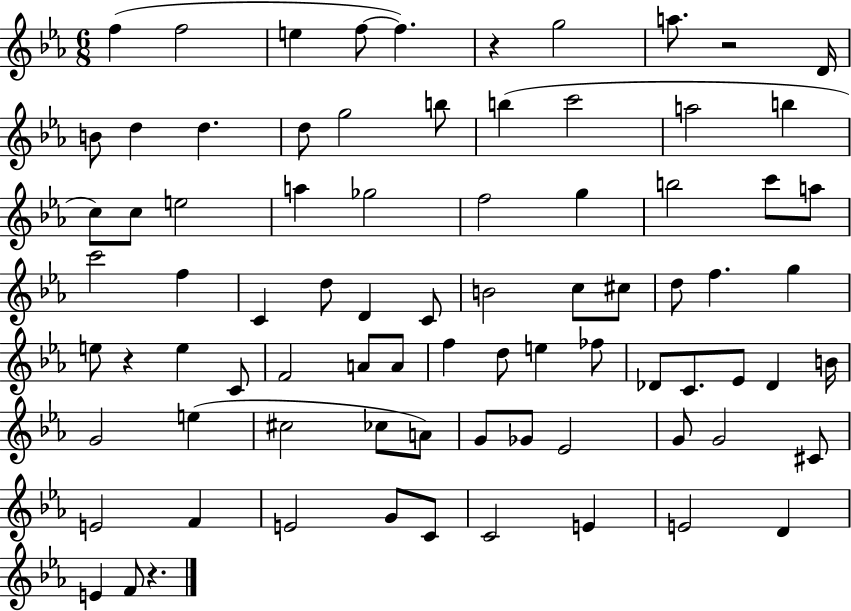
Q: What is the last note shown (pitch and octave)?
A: F4